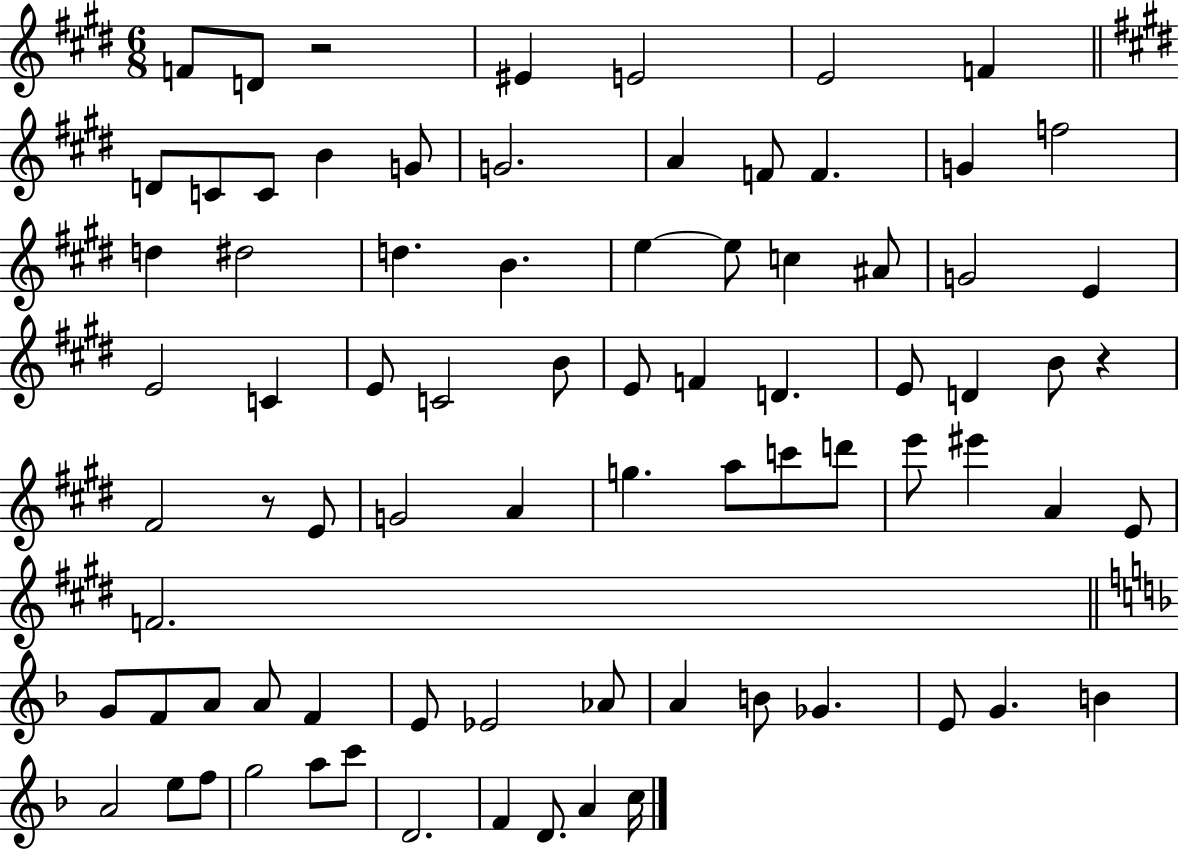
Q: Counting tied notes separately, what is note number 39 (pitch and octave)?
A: F#4